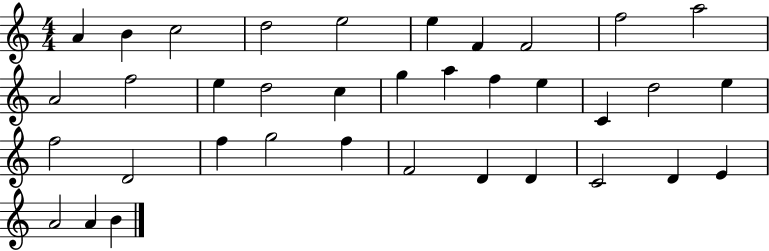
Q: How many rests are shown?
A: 0